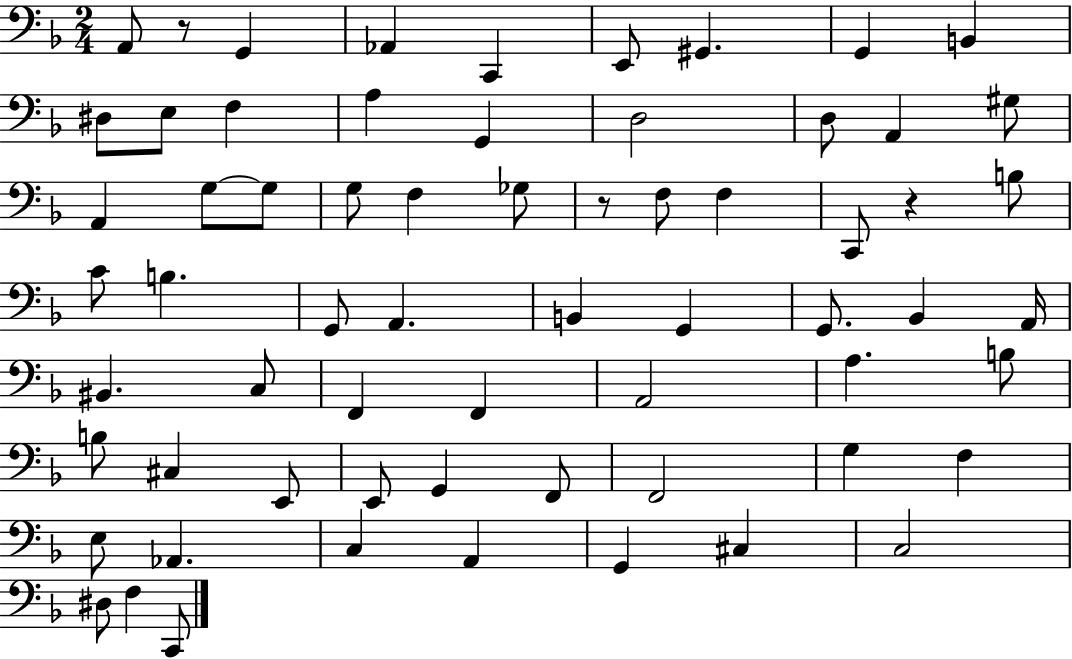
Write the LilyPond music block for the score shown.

{
  \clef bass
  \numericTimeSignature
  \time 2/4
  \key f \major
  a,8 r8 g,4 | aes,4 c,4 | e,8 gis,4. | g,4 b,4 | \break dis8 e8 f4 | a4 g,4 | d2 | d8 a,4 gis8 | \break a,4 g8~ g8 | g8 f4 ges8 | r8 f8 f4 | c,8 r4 b8 | \break c'8 b4. | g,8 a,4. | b,4 g,4 | g,8. bes,4 a,16 | \break bis,4. c8 | f,4 f,4 | a,2 | a4. b8 | \break b8 cis4 e,8 | e,8 g,4 f,8 | f,2 | g4 f4 | \break e8 aes,4. | c4 a,4 | g,4 cis4 | c2 | \break dis8 f4 c,8 | \bar "|."
}